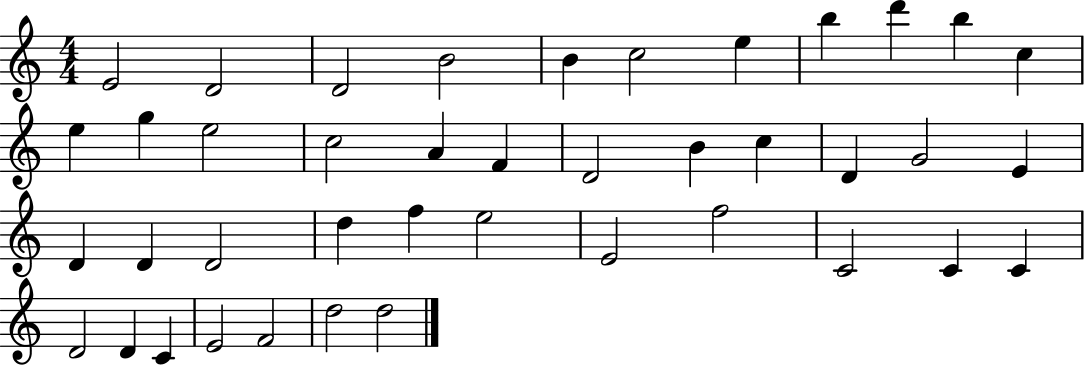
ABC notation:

X:1
T:
M:4/4
L:1/8
K:C
E4 D4 | D4 B4 | B2 c4 e2 | b2 d'2 b2 c2 |
e2 g2 e4 | c4 A2 F2 | D4 B2 c2 | D2 G4 E2 |
D2 D2 D4 | d2 f2 e4 | E4 f4 | C4 C2 C2 |
D4 D2 C2 | E4 F4 | d4 d4 |]